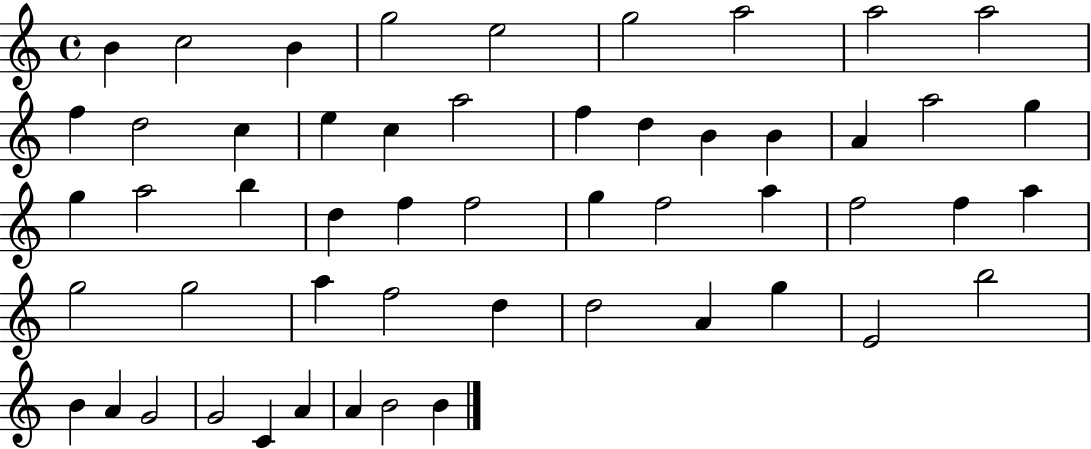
{
  \clef treble
  \time 4/4
  \defaultTimeSignature
  \key c \major
  b'4 c''2 b'4 | g''2 e''2 | g''2 a''2 | a''2 a''2 | \break f''4 d''2 c''4 | e''4 c''4 a''2 | f''4 d''4 b'4 b'4 | a'4 a''2 g''4 | \break g''4 a''2 b''4 | d''4 f''4 f''2 | g''4 f''2 a''4 | f''2 f''4 a''4 | \break g''2 g''2 | a''4 f''2 d''4 | d''2 a'4 g''4 | e'2 b''2 | \break b'4 a'4 g'2 | g'2 c'4 a'4 | a'4 b'2 b'4 | \bar "|."
}